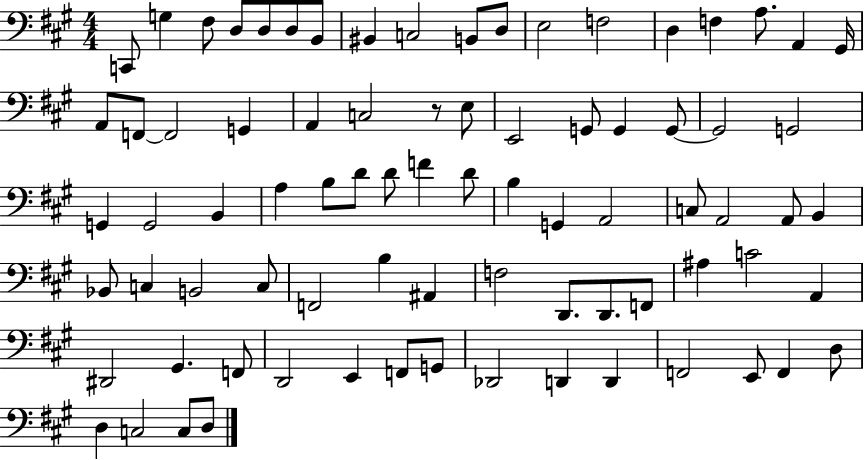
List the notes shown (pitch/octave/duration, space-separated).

C2/e G3/q F#3/e D3/e D3/e D3/e B2/e B#2/q C3/h B2/e D3/e E3/h F3/h D3/q F3/q A3/e. A2/q G#2/s A2/e F2/e F2/h G2/q A2/q C3/h R/e E3/e E2/h G2/e G2/q G2/e G2/h G2/h G2/q G2/h B2/q A3/q B3/e D4/e D4/e F4/q D4/e B3/q G2/q A2/h C3/e A2/h A2/e B2/q Bb2/e C3/q B2/h C3/e F2/h B3/q A#2/q F3/h D2/e. D2/e. F2/e A#3/q C4/h A2/q D#2/h G#2/q. F2/e D2/h E2/q F2/e G2/e Db2/h D2/q D2/q F2/h E2/e F2/q D3/e D3/q C3/h C3/e D3/e